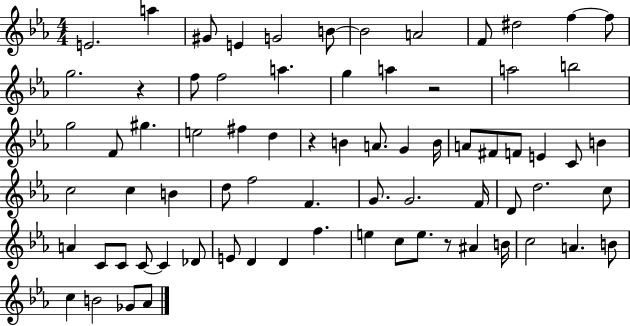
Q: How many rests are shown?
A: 4